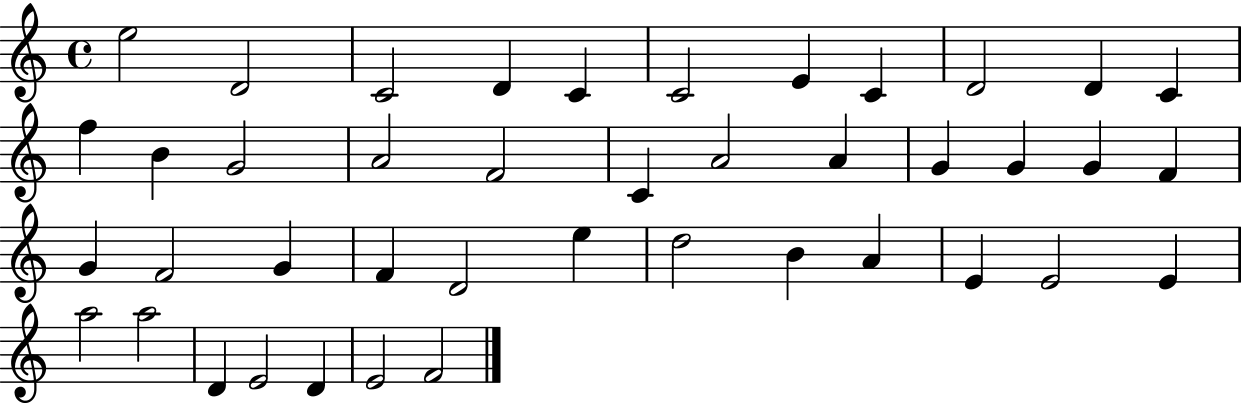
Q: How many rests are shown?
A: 0